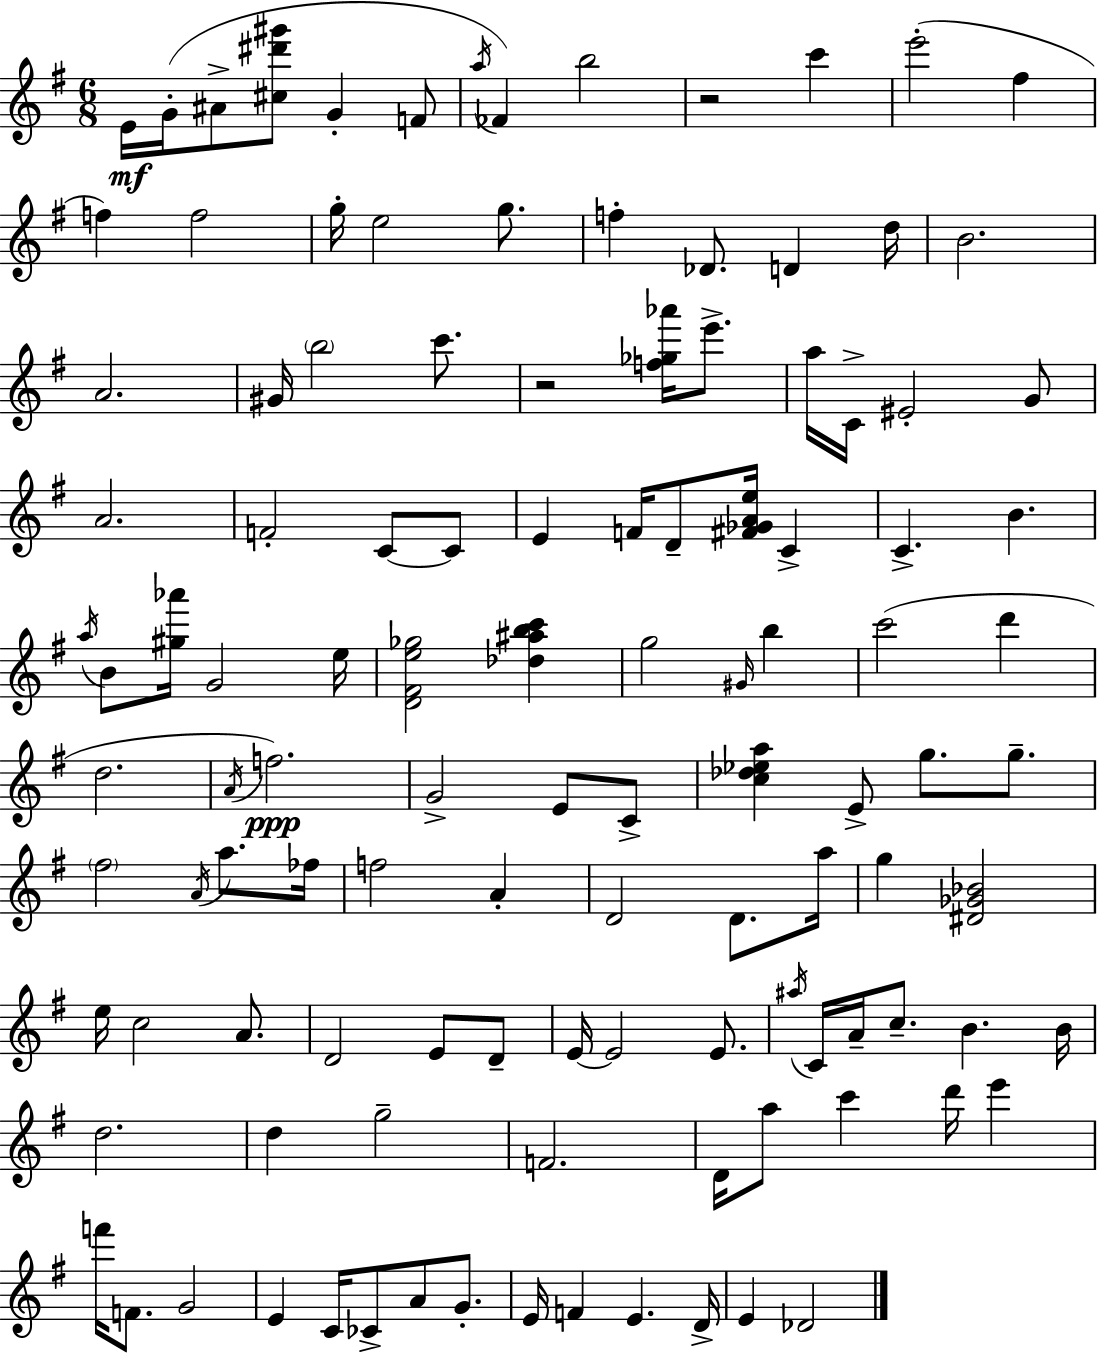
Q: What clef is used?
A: treble